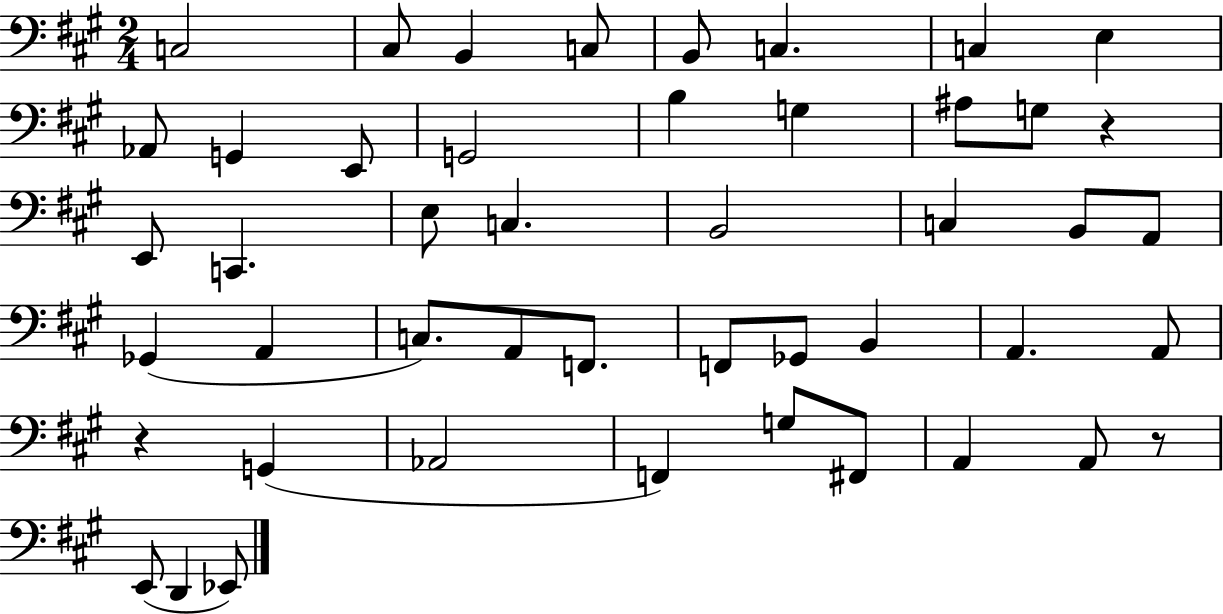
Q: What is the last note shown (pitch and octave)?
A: Eb2